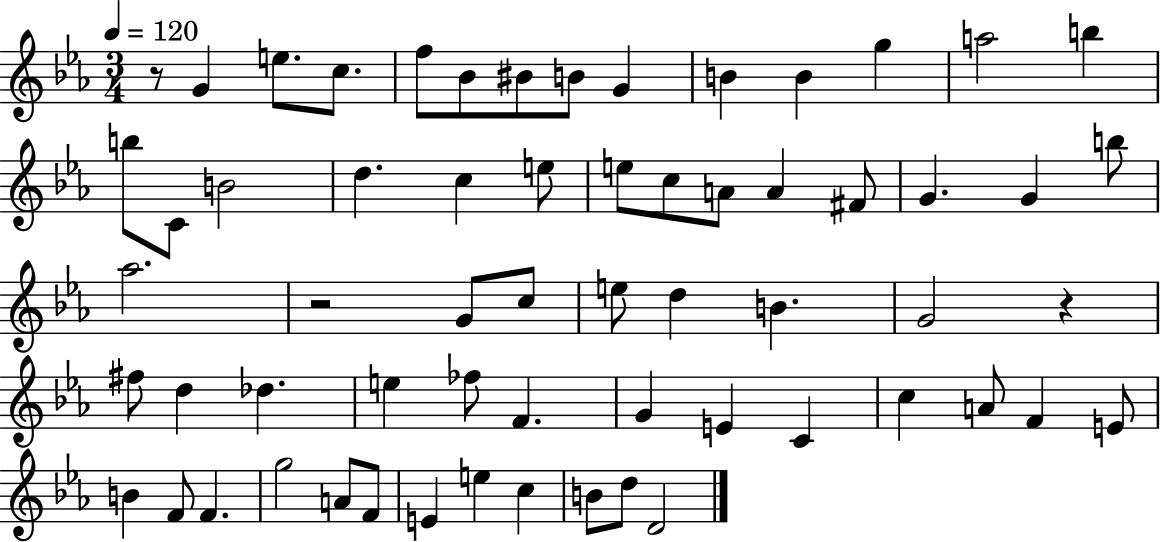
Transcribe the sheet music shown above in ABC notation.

X:1
T:
M:3/4
L:1/8
Q:1/4=120
K:Eb
z G2 =e3/2 c3/2 | f B ^B =B G2 | =B2 =B2 g2 | =a4 =b2 |
=b C =B4 | d3 c2 =e | =e c =A =A2 ^F | G3 G2 =b |
a6 | z4 G c | =e d2 =B3 | G4 z2 |
^f d2 _d3 | =e2 _f =F3 | G2 =E2 C2 | c2 =A F2 =E |
=B2 F F3 | g4 =A F | =E2 =e2 c2 | =B d D4 |]